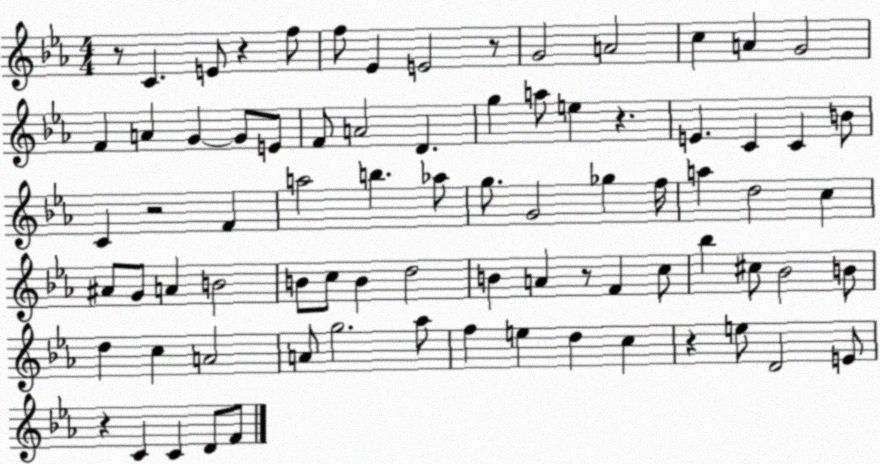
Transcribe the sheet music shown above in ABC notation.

X:1
T:
M:4/4
L:1/8
K:Eb
z C3 =E z2 f | f E2 =E4 z | G4 =A4 | c2 =A2 G4 |
F2 =A2 G2- G =E | F =A4 D3 | g2 =a =e2 z3 | =E3 C2 C2 =B |
C2 z4 F2 | =a4 =b3 _a | g3/2 G4 _g2 f/2 | =a2 d4 c2 |
^A G =A2 =B4 | =B c =B2 d4 | =B2 =A2 z F2 c | b2 ^c B4 =B |
d2 c2 =A4 | =A g6 _a | f2 =e2 d2 c2 | z2 =e D4 =E |
z2 C2 C2 D F |]